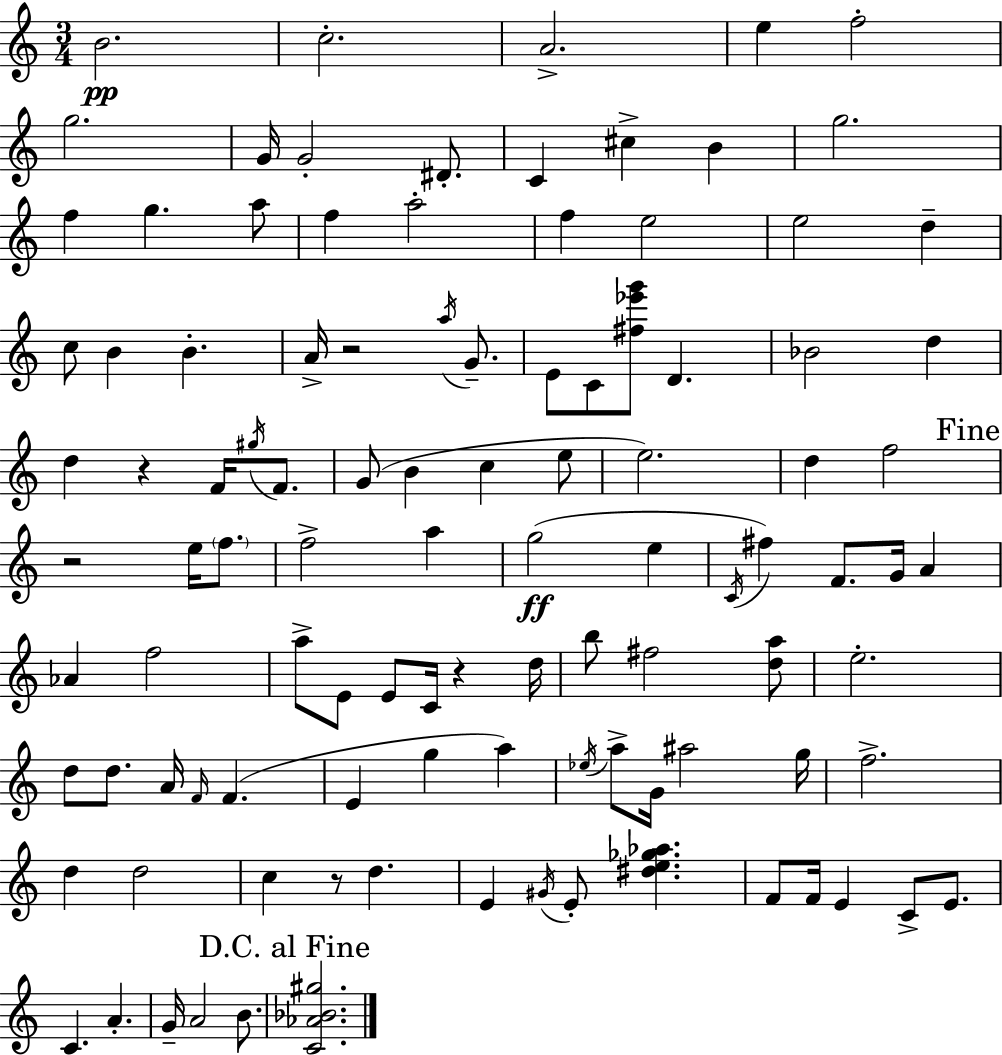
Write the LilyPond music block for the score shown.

{
  \clef treble
  \numericTimeSignature
  \time 3/4
  \key c \major
  b'2.\pp | c''2.-. | a'2.-> | e''4 f''2-. | \break g''2. | g'16 g'2-. dis'8.-. | c'4 cis''4-> b'4 | g''2. | \break f''4 g''4. a''8 | f''4 a''2-. | f''4 e''2 | e''2 d''4-- | \break c''8 b'4 b'4.-. | a'16-> r2 \acciaccatura { a''16 } g'8.-- | e'8 c'8 <fis'' ees''' g'''>8 d'4. | bes'2 d''4 | \break d''4 r4 f'16 \acciaccatura { gis''16 } f'8. | g'8( b'4 c''4 e''8 | e''2.) | d''4 f''2 | \break \once \override Score.RehearsalMark.break-visibility = #begin-of-line-invisible \once \override Score.RehearsalMark.self-alignment-X = #RIGHT \mark "Fine" r2 e''16 \parenthesize f''8. | f''2-> a''4 | g''2(\ff e''4 | \acciaccatura { c'16 }) fis''4 f'8. g'16 a'4 | \break aes'4 f''2 | a''8-> e'8 e'8 c'16 r4 d''16 | b''8 fis''2 <d'' a''>8 | e''2.-. | \break d''8 d''8. a'16 \grace { f'16 } f'4.( | e'4 g''4 a''4) | \acciaccatura { ees''16 } a''8-> g'16 ais''2 g''16 | f''2.-> | \break d''4 d''2 | c''4 r8 d''4. | e'4 \acciaccatura { gis'16 } e'8-. <dis'' e'' ges'' aes''>4. | f'8 f'16 e'4 c'8-> e'8. | \break c'4. a'4.-. | g'16-- a'2 b'8. | <c' aes' bes' gis''>2. | \once \override Score.RehearsalMark.break-visibility = #begin-of-line-invisible \once \override Score.RehearsalMark.self-alignment-X = #RIGHT \mark "D.C. al Fine" \bar "|."
}